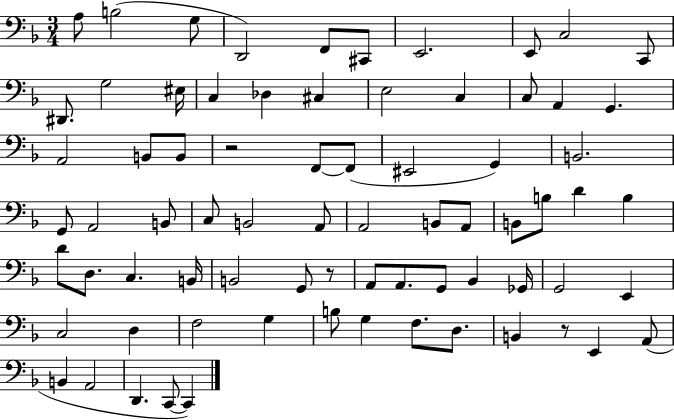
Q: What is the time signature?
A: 3/4